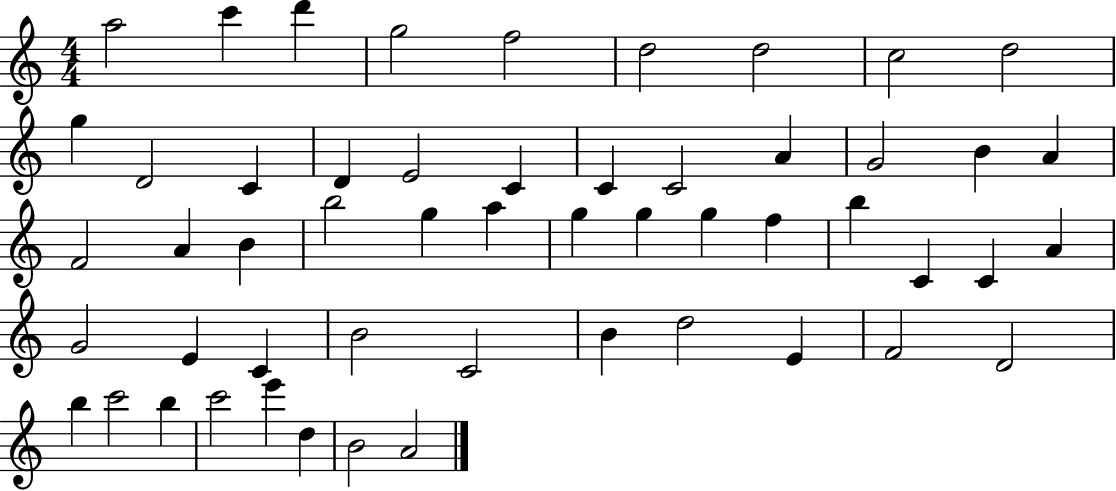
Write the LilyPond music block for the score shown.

{
  \clef treble
  \numericTimeSignature
  \time 4/4
  \key c \major
  a''2 c'''4 d'''4 | g''2 f''2 | d''2 d''2 | c''2 d''2 | \break g''4 d'2 c'4 | d'4 e'2 c'4 | c'4 c'2 a'4 | g'2 b'4 a'4 | \break f'2 a'4 b'4 | b''2 g''4 a''4 | g''4 g''4 g''4 f''4 | b''4 c'4 c'4 a'4 | \break g'2 e'4 c'4 | b'2 c'2 | b'4 d''2 e'4 | f'2 d'2 | \break b''4 c'''2 b''4 | c'''2 e'''4 d''4 | b'2 a'2 | \bar "|."
}